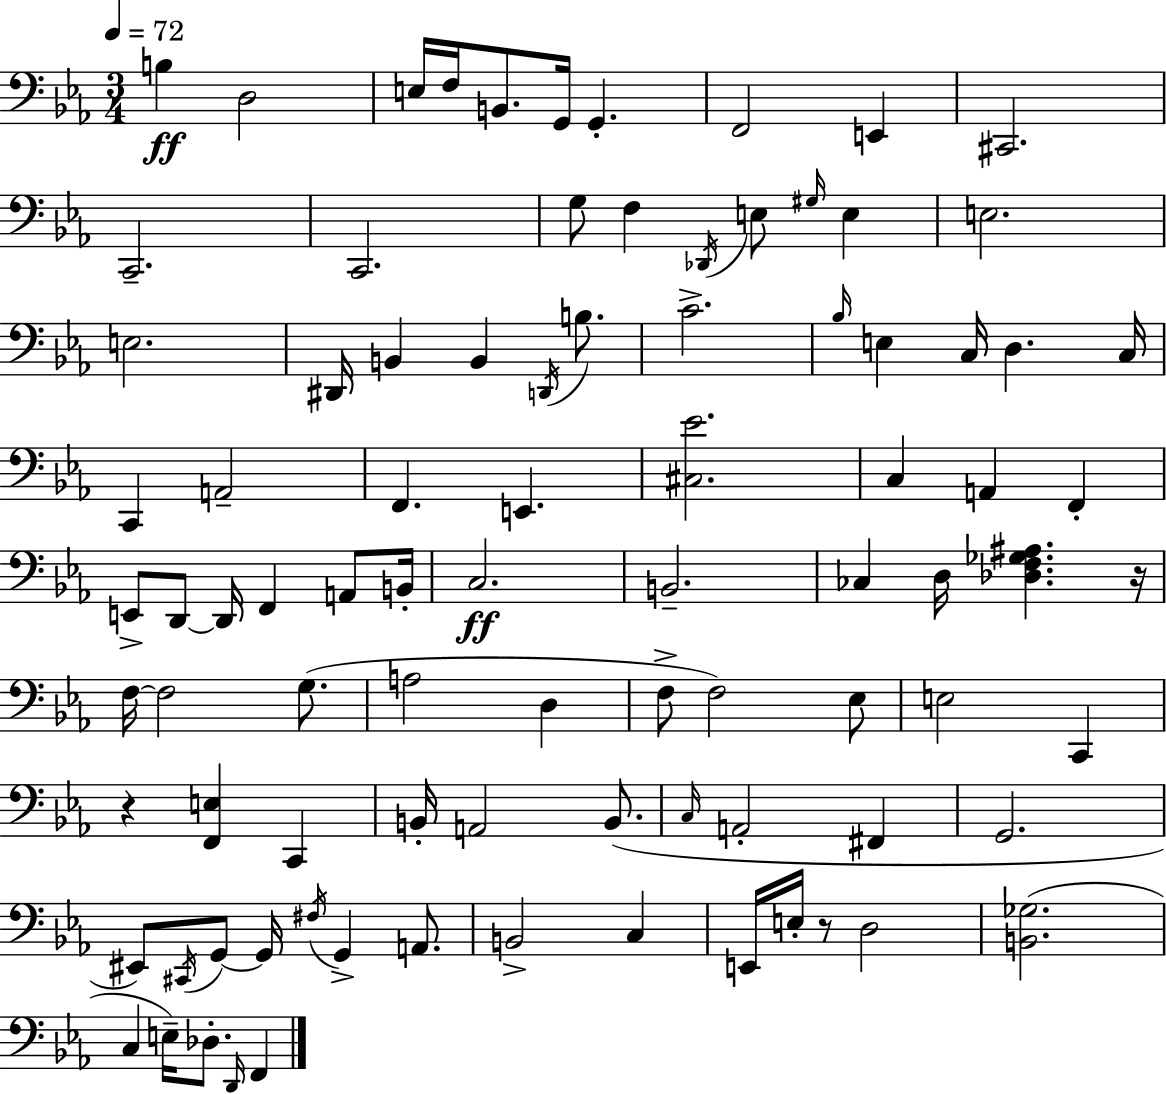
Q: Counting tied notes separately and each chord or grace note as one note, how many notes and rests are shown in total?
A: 90